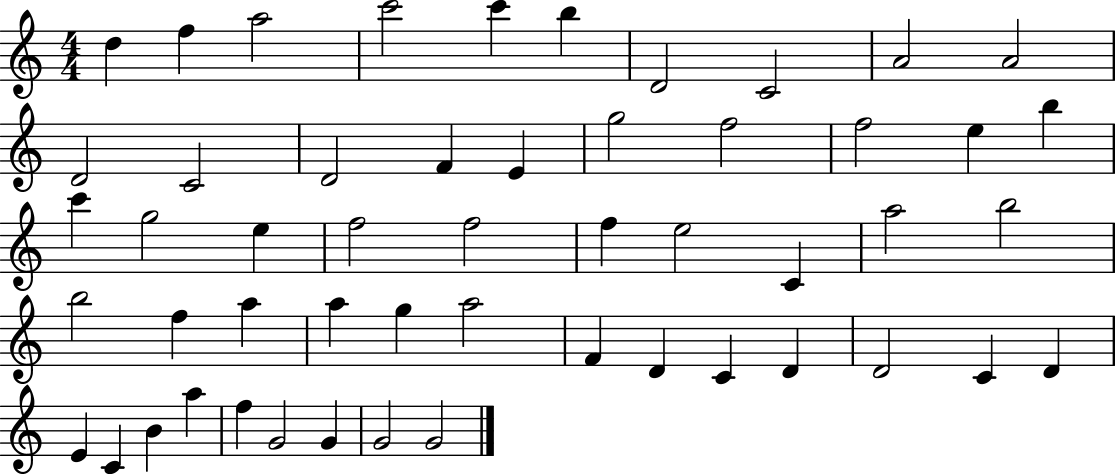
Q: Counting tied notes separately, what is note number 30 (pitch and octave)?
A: B5